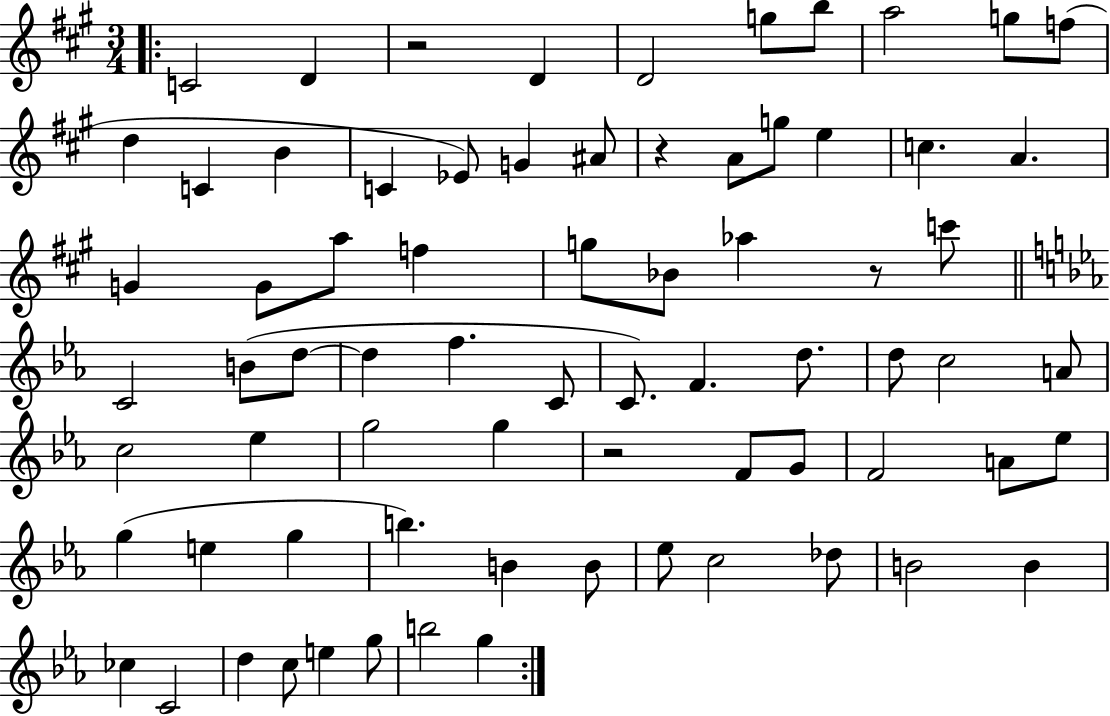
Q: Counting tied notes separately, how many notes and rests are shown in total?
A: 73